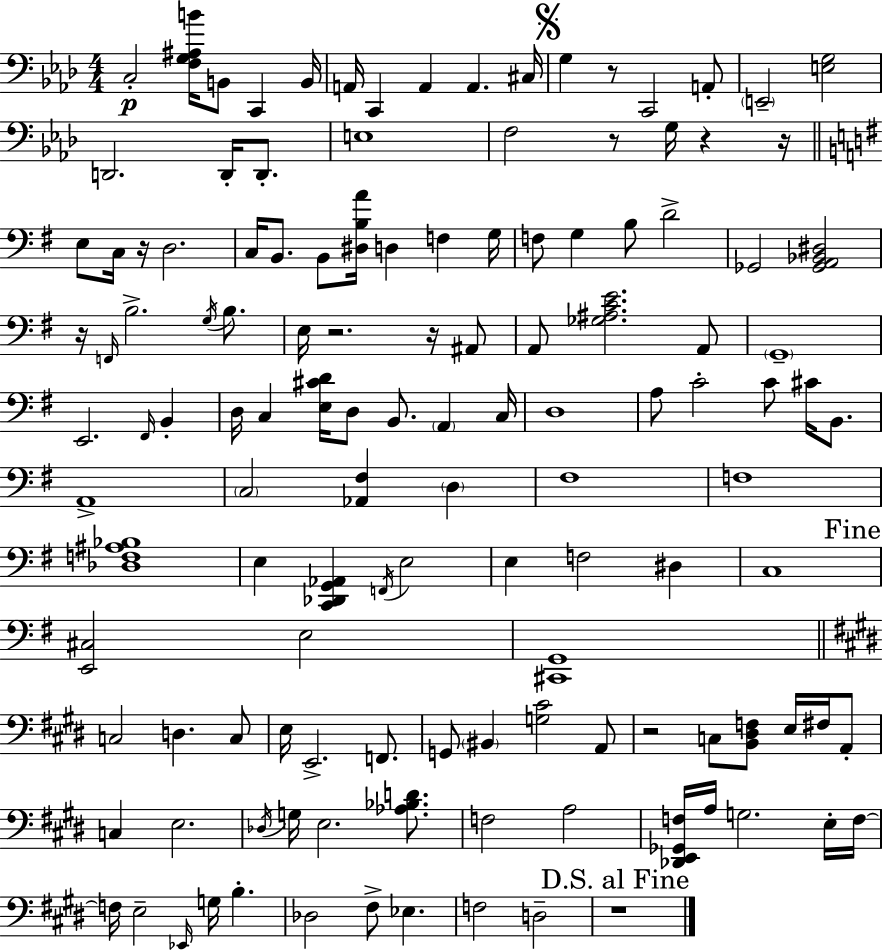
{
  \clef bass
  \numericTimeSignature
  \time 4/4
  \key f \minor
  c2-.\p <f g ais b'>16 b,8 c,4 b,16 | a,16 c,4 a,4 a,4. cis16 | \mark \markup { \musicglyph "scripts.segno" } g4 r8 c,2 a,8-. | \parenthesize e,2-- <e g>2 | \break d,2. d,16-. d,8.-. | e1 | f2 r8 g16 r4 r16 | \bar "||" \break \key g \major e8 c16 r16 d2. | c16 b,8. b,8 <dis b a'>16 d4 f4 g16 | f8 g4 b8 d'2-> | ges,2 <ges, a, bes, dis>2 | \break r16 \grace { f,16 } b2.-> \acciaccatura { g16 } b8. | e16 r2. r16 ais,8 | a,8 <ges ais c' e'>2. a,8 | \parenthesize g,1-- | \break e,2. \grace { fis,16 } b,4-. | d16 c4 <e cis' d'>16 d8 b,8. \parenthesize a,4 c16 | d1 | a8 c'2-. c'8 cis'16 b,8. | \break a,1-> | \parenthesize c2 <aes, fis>4 \parenthesize d4 | fis1 | f1 | \break <des f ais bes>1 | e4 <c, des, g, aes,>4 \acciaccatura { f,16 } e2 | e4 f2 dis4 | c1 | \break \once \override Score.RehearsalMark.break-visibility = #begin-of-line-invisible \once \override Score.RehearsalMark.self-alignment-X = #RIGHT \mark "Fine" <e, cis>2 e2 | <cis, g,>1 | \bar "||" \break \key e \major c2 d4. c8 | e16 e,2.-> f,8. | g,8 \parenthesize bis,4 <g cis'>2 a,8 | r2 c8 <b, dis f>8 e16 fis16 a,8-. | \break c4 e2. | \acciaccatura { des16 } g16 e2. <aes bes d'>8. | f2 a2 | <des, e, ges, f>16 a16 g2. e16-. f16~ | \break f16 e2-- \grace { ees,16 } g16 b4.-. | des2 fis8-> ees4. | f2 d2-- | r1 | \break \once \override Score.RehearsalMark.break-visibility = #begin-of-line-invisible \once \override Score.RehearsalMark.self-alignment-X = #RIGHT \mark "D.S. al Fine" \bar "|."
}